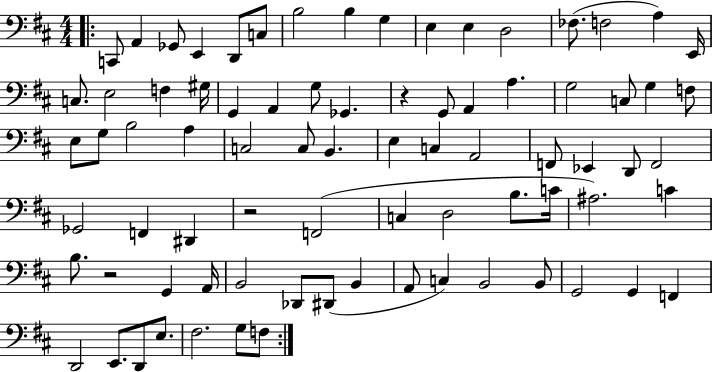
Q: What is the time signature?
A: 4/4